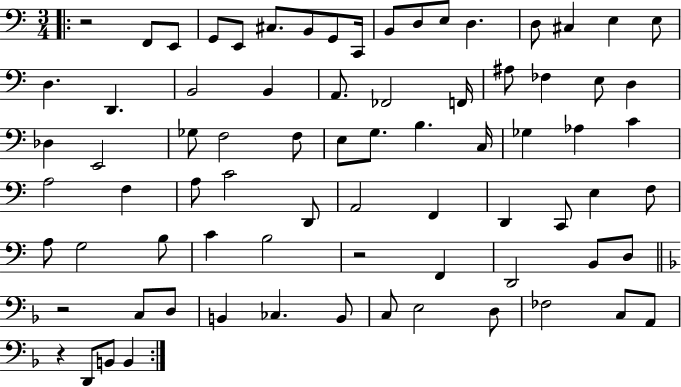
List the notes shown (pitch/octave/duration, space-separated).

R/h F2/e E2/e G2/e E2/e C#3/e. B2/e G2/e C2/s B2/e D3/e E3/e D3/q. D3/e C#3/q E3/q E3/e D3/q. D2/q. B2/h B2/q A2/e. Fb2/h F2/s A#3/e Fb3/q E3/e D3/q Db3/q E2/h Gb3/e F3/h F3/e E3/e G3/e. B3/q. C3/s Gb3/q Ab3/q C4/q A3/h F3/q A3/e C4/h D2/e A2/h F2/q D2/q C2/e E3/q F3/e A3/e G3/h B3/e C4/q B3/h R/h F2/q D2/h B2/e D3/e R/h C3/e D3/e B2/q Cb3/q. B2/e C3/e E3/h D3/e Fb3/h C3/e A2/e R/q D2/e B2/e B2/q